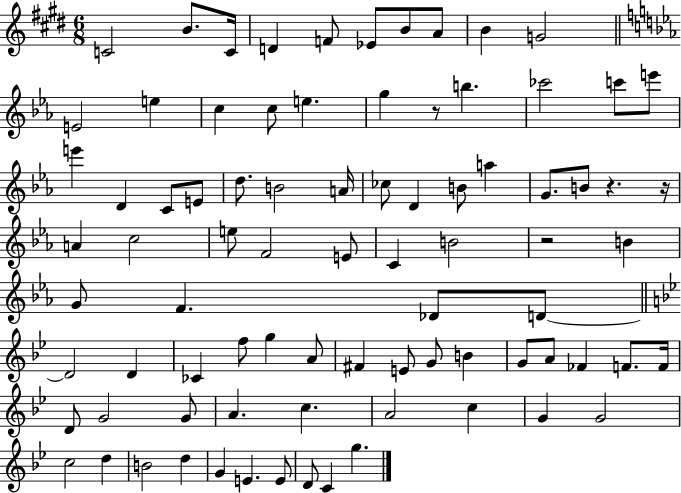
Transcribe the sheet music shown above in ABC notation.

X:1
T:
M:6/8
L:1/8
K:E
=C4 B3/2 =C/2 | =D2 =F _E B A | B2 =G4 ||
K:Cm
=E4 =e2 | c2 c =e3 | g2 z =b3 | _c'4 =c' =e' |
=e'2 D2 C =E | d3/2 =B4 =A/2 | _c D2 =B =a2 | G3/2 =B z3 z/2 |
=A2 c4 | =e F4 =E | C2 =B4 | z4 =B2 |
G F3 _D =D- ||
K:Gm
D4 D2 | _C2 f g2 A | ^F2 =E G =B2 | G A _F2 =F3/2 =F/2 |
D G4 G | A3 c3 | A4 c2 | G2 G4 |
c4 d2 | =B4 d2 | G2 =E3 =E | D C2 g3 |]